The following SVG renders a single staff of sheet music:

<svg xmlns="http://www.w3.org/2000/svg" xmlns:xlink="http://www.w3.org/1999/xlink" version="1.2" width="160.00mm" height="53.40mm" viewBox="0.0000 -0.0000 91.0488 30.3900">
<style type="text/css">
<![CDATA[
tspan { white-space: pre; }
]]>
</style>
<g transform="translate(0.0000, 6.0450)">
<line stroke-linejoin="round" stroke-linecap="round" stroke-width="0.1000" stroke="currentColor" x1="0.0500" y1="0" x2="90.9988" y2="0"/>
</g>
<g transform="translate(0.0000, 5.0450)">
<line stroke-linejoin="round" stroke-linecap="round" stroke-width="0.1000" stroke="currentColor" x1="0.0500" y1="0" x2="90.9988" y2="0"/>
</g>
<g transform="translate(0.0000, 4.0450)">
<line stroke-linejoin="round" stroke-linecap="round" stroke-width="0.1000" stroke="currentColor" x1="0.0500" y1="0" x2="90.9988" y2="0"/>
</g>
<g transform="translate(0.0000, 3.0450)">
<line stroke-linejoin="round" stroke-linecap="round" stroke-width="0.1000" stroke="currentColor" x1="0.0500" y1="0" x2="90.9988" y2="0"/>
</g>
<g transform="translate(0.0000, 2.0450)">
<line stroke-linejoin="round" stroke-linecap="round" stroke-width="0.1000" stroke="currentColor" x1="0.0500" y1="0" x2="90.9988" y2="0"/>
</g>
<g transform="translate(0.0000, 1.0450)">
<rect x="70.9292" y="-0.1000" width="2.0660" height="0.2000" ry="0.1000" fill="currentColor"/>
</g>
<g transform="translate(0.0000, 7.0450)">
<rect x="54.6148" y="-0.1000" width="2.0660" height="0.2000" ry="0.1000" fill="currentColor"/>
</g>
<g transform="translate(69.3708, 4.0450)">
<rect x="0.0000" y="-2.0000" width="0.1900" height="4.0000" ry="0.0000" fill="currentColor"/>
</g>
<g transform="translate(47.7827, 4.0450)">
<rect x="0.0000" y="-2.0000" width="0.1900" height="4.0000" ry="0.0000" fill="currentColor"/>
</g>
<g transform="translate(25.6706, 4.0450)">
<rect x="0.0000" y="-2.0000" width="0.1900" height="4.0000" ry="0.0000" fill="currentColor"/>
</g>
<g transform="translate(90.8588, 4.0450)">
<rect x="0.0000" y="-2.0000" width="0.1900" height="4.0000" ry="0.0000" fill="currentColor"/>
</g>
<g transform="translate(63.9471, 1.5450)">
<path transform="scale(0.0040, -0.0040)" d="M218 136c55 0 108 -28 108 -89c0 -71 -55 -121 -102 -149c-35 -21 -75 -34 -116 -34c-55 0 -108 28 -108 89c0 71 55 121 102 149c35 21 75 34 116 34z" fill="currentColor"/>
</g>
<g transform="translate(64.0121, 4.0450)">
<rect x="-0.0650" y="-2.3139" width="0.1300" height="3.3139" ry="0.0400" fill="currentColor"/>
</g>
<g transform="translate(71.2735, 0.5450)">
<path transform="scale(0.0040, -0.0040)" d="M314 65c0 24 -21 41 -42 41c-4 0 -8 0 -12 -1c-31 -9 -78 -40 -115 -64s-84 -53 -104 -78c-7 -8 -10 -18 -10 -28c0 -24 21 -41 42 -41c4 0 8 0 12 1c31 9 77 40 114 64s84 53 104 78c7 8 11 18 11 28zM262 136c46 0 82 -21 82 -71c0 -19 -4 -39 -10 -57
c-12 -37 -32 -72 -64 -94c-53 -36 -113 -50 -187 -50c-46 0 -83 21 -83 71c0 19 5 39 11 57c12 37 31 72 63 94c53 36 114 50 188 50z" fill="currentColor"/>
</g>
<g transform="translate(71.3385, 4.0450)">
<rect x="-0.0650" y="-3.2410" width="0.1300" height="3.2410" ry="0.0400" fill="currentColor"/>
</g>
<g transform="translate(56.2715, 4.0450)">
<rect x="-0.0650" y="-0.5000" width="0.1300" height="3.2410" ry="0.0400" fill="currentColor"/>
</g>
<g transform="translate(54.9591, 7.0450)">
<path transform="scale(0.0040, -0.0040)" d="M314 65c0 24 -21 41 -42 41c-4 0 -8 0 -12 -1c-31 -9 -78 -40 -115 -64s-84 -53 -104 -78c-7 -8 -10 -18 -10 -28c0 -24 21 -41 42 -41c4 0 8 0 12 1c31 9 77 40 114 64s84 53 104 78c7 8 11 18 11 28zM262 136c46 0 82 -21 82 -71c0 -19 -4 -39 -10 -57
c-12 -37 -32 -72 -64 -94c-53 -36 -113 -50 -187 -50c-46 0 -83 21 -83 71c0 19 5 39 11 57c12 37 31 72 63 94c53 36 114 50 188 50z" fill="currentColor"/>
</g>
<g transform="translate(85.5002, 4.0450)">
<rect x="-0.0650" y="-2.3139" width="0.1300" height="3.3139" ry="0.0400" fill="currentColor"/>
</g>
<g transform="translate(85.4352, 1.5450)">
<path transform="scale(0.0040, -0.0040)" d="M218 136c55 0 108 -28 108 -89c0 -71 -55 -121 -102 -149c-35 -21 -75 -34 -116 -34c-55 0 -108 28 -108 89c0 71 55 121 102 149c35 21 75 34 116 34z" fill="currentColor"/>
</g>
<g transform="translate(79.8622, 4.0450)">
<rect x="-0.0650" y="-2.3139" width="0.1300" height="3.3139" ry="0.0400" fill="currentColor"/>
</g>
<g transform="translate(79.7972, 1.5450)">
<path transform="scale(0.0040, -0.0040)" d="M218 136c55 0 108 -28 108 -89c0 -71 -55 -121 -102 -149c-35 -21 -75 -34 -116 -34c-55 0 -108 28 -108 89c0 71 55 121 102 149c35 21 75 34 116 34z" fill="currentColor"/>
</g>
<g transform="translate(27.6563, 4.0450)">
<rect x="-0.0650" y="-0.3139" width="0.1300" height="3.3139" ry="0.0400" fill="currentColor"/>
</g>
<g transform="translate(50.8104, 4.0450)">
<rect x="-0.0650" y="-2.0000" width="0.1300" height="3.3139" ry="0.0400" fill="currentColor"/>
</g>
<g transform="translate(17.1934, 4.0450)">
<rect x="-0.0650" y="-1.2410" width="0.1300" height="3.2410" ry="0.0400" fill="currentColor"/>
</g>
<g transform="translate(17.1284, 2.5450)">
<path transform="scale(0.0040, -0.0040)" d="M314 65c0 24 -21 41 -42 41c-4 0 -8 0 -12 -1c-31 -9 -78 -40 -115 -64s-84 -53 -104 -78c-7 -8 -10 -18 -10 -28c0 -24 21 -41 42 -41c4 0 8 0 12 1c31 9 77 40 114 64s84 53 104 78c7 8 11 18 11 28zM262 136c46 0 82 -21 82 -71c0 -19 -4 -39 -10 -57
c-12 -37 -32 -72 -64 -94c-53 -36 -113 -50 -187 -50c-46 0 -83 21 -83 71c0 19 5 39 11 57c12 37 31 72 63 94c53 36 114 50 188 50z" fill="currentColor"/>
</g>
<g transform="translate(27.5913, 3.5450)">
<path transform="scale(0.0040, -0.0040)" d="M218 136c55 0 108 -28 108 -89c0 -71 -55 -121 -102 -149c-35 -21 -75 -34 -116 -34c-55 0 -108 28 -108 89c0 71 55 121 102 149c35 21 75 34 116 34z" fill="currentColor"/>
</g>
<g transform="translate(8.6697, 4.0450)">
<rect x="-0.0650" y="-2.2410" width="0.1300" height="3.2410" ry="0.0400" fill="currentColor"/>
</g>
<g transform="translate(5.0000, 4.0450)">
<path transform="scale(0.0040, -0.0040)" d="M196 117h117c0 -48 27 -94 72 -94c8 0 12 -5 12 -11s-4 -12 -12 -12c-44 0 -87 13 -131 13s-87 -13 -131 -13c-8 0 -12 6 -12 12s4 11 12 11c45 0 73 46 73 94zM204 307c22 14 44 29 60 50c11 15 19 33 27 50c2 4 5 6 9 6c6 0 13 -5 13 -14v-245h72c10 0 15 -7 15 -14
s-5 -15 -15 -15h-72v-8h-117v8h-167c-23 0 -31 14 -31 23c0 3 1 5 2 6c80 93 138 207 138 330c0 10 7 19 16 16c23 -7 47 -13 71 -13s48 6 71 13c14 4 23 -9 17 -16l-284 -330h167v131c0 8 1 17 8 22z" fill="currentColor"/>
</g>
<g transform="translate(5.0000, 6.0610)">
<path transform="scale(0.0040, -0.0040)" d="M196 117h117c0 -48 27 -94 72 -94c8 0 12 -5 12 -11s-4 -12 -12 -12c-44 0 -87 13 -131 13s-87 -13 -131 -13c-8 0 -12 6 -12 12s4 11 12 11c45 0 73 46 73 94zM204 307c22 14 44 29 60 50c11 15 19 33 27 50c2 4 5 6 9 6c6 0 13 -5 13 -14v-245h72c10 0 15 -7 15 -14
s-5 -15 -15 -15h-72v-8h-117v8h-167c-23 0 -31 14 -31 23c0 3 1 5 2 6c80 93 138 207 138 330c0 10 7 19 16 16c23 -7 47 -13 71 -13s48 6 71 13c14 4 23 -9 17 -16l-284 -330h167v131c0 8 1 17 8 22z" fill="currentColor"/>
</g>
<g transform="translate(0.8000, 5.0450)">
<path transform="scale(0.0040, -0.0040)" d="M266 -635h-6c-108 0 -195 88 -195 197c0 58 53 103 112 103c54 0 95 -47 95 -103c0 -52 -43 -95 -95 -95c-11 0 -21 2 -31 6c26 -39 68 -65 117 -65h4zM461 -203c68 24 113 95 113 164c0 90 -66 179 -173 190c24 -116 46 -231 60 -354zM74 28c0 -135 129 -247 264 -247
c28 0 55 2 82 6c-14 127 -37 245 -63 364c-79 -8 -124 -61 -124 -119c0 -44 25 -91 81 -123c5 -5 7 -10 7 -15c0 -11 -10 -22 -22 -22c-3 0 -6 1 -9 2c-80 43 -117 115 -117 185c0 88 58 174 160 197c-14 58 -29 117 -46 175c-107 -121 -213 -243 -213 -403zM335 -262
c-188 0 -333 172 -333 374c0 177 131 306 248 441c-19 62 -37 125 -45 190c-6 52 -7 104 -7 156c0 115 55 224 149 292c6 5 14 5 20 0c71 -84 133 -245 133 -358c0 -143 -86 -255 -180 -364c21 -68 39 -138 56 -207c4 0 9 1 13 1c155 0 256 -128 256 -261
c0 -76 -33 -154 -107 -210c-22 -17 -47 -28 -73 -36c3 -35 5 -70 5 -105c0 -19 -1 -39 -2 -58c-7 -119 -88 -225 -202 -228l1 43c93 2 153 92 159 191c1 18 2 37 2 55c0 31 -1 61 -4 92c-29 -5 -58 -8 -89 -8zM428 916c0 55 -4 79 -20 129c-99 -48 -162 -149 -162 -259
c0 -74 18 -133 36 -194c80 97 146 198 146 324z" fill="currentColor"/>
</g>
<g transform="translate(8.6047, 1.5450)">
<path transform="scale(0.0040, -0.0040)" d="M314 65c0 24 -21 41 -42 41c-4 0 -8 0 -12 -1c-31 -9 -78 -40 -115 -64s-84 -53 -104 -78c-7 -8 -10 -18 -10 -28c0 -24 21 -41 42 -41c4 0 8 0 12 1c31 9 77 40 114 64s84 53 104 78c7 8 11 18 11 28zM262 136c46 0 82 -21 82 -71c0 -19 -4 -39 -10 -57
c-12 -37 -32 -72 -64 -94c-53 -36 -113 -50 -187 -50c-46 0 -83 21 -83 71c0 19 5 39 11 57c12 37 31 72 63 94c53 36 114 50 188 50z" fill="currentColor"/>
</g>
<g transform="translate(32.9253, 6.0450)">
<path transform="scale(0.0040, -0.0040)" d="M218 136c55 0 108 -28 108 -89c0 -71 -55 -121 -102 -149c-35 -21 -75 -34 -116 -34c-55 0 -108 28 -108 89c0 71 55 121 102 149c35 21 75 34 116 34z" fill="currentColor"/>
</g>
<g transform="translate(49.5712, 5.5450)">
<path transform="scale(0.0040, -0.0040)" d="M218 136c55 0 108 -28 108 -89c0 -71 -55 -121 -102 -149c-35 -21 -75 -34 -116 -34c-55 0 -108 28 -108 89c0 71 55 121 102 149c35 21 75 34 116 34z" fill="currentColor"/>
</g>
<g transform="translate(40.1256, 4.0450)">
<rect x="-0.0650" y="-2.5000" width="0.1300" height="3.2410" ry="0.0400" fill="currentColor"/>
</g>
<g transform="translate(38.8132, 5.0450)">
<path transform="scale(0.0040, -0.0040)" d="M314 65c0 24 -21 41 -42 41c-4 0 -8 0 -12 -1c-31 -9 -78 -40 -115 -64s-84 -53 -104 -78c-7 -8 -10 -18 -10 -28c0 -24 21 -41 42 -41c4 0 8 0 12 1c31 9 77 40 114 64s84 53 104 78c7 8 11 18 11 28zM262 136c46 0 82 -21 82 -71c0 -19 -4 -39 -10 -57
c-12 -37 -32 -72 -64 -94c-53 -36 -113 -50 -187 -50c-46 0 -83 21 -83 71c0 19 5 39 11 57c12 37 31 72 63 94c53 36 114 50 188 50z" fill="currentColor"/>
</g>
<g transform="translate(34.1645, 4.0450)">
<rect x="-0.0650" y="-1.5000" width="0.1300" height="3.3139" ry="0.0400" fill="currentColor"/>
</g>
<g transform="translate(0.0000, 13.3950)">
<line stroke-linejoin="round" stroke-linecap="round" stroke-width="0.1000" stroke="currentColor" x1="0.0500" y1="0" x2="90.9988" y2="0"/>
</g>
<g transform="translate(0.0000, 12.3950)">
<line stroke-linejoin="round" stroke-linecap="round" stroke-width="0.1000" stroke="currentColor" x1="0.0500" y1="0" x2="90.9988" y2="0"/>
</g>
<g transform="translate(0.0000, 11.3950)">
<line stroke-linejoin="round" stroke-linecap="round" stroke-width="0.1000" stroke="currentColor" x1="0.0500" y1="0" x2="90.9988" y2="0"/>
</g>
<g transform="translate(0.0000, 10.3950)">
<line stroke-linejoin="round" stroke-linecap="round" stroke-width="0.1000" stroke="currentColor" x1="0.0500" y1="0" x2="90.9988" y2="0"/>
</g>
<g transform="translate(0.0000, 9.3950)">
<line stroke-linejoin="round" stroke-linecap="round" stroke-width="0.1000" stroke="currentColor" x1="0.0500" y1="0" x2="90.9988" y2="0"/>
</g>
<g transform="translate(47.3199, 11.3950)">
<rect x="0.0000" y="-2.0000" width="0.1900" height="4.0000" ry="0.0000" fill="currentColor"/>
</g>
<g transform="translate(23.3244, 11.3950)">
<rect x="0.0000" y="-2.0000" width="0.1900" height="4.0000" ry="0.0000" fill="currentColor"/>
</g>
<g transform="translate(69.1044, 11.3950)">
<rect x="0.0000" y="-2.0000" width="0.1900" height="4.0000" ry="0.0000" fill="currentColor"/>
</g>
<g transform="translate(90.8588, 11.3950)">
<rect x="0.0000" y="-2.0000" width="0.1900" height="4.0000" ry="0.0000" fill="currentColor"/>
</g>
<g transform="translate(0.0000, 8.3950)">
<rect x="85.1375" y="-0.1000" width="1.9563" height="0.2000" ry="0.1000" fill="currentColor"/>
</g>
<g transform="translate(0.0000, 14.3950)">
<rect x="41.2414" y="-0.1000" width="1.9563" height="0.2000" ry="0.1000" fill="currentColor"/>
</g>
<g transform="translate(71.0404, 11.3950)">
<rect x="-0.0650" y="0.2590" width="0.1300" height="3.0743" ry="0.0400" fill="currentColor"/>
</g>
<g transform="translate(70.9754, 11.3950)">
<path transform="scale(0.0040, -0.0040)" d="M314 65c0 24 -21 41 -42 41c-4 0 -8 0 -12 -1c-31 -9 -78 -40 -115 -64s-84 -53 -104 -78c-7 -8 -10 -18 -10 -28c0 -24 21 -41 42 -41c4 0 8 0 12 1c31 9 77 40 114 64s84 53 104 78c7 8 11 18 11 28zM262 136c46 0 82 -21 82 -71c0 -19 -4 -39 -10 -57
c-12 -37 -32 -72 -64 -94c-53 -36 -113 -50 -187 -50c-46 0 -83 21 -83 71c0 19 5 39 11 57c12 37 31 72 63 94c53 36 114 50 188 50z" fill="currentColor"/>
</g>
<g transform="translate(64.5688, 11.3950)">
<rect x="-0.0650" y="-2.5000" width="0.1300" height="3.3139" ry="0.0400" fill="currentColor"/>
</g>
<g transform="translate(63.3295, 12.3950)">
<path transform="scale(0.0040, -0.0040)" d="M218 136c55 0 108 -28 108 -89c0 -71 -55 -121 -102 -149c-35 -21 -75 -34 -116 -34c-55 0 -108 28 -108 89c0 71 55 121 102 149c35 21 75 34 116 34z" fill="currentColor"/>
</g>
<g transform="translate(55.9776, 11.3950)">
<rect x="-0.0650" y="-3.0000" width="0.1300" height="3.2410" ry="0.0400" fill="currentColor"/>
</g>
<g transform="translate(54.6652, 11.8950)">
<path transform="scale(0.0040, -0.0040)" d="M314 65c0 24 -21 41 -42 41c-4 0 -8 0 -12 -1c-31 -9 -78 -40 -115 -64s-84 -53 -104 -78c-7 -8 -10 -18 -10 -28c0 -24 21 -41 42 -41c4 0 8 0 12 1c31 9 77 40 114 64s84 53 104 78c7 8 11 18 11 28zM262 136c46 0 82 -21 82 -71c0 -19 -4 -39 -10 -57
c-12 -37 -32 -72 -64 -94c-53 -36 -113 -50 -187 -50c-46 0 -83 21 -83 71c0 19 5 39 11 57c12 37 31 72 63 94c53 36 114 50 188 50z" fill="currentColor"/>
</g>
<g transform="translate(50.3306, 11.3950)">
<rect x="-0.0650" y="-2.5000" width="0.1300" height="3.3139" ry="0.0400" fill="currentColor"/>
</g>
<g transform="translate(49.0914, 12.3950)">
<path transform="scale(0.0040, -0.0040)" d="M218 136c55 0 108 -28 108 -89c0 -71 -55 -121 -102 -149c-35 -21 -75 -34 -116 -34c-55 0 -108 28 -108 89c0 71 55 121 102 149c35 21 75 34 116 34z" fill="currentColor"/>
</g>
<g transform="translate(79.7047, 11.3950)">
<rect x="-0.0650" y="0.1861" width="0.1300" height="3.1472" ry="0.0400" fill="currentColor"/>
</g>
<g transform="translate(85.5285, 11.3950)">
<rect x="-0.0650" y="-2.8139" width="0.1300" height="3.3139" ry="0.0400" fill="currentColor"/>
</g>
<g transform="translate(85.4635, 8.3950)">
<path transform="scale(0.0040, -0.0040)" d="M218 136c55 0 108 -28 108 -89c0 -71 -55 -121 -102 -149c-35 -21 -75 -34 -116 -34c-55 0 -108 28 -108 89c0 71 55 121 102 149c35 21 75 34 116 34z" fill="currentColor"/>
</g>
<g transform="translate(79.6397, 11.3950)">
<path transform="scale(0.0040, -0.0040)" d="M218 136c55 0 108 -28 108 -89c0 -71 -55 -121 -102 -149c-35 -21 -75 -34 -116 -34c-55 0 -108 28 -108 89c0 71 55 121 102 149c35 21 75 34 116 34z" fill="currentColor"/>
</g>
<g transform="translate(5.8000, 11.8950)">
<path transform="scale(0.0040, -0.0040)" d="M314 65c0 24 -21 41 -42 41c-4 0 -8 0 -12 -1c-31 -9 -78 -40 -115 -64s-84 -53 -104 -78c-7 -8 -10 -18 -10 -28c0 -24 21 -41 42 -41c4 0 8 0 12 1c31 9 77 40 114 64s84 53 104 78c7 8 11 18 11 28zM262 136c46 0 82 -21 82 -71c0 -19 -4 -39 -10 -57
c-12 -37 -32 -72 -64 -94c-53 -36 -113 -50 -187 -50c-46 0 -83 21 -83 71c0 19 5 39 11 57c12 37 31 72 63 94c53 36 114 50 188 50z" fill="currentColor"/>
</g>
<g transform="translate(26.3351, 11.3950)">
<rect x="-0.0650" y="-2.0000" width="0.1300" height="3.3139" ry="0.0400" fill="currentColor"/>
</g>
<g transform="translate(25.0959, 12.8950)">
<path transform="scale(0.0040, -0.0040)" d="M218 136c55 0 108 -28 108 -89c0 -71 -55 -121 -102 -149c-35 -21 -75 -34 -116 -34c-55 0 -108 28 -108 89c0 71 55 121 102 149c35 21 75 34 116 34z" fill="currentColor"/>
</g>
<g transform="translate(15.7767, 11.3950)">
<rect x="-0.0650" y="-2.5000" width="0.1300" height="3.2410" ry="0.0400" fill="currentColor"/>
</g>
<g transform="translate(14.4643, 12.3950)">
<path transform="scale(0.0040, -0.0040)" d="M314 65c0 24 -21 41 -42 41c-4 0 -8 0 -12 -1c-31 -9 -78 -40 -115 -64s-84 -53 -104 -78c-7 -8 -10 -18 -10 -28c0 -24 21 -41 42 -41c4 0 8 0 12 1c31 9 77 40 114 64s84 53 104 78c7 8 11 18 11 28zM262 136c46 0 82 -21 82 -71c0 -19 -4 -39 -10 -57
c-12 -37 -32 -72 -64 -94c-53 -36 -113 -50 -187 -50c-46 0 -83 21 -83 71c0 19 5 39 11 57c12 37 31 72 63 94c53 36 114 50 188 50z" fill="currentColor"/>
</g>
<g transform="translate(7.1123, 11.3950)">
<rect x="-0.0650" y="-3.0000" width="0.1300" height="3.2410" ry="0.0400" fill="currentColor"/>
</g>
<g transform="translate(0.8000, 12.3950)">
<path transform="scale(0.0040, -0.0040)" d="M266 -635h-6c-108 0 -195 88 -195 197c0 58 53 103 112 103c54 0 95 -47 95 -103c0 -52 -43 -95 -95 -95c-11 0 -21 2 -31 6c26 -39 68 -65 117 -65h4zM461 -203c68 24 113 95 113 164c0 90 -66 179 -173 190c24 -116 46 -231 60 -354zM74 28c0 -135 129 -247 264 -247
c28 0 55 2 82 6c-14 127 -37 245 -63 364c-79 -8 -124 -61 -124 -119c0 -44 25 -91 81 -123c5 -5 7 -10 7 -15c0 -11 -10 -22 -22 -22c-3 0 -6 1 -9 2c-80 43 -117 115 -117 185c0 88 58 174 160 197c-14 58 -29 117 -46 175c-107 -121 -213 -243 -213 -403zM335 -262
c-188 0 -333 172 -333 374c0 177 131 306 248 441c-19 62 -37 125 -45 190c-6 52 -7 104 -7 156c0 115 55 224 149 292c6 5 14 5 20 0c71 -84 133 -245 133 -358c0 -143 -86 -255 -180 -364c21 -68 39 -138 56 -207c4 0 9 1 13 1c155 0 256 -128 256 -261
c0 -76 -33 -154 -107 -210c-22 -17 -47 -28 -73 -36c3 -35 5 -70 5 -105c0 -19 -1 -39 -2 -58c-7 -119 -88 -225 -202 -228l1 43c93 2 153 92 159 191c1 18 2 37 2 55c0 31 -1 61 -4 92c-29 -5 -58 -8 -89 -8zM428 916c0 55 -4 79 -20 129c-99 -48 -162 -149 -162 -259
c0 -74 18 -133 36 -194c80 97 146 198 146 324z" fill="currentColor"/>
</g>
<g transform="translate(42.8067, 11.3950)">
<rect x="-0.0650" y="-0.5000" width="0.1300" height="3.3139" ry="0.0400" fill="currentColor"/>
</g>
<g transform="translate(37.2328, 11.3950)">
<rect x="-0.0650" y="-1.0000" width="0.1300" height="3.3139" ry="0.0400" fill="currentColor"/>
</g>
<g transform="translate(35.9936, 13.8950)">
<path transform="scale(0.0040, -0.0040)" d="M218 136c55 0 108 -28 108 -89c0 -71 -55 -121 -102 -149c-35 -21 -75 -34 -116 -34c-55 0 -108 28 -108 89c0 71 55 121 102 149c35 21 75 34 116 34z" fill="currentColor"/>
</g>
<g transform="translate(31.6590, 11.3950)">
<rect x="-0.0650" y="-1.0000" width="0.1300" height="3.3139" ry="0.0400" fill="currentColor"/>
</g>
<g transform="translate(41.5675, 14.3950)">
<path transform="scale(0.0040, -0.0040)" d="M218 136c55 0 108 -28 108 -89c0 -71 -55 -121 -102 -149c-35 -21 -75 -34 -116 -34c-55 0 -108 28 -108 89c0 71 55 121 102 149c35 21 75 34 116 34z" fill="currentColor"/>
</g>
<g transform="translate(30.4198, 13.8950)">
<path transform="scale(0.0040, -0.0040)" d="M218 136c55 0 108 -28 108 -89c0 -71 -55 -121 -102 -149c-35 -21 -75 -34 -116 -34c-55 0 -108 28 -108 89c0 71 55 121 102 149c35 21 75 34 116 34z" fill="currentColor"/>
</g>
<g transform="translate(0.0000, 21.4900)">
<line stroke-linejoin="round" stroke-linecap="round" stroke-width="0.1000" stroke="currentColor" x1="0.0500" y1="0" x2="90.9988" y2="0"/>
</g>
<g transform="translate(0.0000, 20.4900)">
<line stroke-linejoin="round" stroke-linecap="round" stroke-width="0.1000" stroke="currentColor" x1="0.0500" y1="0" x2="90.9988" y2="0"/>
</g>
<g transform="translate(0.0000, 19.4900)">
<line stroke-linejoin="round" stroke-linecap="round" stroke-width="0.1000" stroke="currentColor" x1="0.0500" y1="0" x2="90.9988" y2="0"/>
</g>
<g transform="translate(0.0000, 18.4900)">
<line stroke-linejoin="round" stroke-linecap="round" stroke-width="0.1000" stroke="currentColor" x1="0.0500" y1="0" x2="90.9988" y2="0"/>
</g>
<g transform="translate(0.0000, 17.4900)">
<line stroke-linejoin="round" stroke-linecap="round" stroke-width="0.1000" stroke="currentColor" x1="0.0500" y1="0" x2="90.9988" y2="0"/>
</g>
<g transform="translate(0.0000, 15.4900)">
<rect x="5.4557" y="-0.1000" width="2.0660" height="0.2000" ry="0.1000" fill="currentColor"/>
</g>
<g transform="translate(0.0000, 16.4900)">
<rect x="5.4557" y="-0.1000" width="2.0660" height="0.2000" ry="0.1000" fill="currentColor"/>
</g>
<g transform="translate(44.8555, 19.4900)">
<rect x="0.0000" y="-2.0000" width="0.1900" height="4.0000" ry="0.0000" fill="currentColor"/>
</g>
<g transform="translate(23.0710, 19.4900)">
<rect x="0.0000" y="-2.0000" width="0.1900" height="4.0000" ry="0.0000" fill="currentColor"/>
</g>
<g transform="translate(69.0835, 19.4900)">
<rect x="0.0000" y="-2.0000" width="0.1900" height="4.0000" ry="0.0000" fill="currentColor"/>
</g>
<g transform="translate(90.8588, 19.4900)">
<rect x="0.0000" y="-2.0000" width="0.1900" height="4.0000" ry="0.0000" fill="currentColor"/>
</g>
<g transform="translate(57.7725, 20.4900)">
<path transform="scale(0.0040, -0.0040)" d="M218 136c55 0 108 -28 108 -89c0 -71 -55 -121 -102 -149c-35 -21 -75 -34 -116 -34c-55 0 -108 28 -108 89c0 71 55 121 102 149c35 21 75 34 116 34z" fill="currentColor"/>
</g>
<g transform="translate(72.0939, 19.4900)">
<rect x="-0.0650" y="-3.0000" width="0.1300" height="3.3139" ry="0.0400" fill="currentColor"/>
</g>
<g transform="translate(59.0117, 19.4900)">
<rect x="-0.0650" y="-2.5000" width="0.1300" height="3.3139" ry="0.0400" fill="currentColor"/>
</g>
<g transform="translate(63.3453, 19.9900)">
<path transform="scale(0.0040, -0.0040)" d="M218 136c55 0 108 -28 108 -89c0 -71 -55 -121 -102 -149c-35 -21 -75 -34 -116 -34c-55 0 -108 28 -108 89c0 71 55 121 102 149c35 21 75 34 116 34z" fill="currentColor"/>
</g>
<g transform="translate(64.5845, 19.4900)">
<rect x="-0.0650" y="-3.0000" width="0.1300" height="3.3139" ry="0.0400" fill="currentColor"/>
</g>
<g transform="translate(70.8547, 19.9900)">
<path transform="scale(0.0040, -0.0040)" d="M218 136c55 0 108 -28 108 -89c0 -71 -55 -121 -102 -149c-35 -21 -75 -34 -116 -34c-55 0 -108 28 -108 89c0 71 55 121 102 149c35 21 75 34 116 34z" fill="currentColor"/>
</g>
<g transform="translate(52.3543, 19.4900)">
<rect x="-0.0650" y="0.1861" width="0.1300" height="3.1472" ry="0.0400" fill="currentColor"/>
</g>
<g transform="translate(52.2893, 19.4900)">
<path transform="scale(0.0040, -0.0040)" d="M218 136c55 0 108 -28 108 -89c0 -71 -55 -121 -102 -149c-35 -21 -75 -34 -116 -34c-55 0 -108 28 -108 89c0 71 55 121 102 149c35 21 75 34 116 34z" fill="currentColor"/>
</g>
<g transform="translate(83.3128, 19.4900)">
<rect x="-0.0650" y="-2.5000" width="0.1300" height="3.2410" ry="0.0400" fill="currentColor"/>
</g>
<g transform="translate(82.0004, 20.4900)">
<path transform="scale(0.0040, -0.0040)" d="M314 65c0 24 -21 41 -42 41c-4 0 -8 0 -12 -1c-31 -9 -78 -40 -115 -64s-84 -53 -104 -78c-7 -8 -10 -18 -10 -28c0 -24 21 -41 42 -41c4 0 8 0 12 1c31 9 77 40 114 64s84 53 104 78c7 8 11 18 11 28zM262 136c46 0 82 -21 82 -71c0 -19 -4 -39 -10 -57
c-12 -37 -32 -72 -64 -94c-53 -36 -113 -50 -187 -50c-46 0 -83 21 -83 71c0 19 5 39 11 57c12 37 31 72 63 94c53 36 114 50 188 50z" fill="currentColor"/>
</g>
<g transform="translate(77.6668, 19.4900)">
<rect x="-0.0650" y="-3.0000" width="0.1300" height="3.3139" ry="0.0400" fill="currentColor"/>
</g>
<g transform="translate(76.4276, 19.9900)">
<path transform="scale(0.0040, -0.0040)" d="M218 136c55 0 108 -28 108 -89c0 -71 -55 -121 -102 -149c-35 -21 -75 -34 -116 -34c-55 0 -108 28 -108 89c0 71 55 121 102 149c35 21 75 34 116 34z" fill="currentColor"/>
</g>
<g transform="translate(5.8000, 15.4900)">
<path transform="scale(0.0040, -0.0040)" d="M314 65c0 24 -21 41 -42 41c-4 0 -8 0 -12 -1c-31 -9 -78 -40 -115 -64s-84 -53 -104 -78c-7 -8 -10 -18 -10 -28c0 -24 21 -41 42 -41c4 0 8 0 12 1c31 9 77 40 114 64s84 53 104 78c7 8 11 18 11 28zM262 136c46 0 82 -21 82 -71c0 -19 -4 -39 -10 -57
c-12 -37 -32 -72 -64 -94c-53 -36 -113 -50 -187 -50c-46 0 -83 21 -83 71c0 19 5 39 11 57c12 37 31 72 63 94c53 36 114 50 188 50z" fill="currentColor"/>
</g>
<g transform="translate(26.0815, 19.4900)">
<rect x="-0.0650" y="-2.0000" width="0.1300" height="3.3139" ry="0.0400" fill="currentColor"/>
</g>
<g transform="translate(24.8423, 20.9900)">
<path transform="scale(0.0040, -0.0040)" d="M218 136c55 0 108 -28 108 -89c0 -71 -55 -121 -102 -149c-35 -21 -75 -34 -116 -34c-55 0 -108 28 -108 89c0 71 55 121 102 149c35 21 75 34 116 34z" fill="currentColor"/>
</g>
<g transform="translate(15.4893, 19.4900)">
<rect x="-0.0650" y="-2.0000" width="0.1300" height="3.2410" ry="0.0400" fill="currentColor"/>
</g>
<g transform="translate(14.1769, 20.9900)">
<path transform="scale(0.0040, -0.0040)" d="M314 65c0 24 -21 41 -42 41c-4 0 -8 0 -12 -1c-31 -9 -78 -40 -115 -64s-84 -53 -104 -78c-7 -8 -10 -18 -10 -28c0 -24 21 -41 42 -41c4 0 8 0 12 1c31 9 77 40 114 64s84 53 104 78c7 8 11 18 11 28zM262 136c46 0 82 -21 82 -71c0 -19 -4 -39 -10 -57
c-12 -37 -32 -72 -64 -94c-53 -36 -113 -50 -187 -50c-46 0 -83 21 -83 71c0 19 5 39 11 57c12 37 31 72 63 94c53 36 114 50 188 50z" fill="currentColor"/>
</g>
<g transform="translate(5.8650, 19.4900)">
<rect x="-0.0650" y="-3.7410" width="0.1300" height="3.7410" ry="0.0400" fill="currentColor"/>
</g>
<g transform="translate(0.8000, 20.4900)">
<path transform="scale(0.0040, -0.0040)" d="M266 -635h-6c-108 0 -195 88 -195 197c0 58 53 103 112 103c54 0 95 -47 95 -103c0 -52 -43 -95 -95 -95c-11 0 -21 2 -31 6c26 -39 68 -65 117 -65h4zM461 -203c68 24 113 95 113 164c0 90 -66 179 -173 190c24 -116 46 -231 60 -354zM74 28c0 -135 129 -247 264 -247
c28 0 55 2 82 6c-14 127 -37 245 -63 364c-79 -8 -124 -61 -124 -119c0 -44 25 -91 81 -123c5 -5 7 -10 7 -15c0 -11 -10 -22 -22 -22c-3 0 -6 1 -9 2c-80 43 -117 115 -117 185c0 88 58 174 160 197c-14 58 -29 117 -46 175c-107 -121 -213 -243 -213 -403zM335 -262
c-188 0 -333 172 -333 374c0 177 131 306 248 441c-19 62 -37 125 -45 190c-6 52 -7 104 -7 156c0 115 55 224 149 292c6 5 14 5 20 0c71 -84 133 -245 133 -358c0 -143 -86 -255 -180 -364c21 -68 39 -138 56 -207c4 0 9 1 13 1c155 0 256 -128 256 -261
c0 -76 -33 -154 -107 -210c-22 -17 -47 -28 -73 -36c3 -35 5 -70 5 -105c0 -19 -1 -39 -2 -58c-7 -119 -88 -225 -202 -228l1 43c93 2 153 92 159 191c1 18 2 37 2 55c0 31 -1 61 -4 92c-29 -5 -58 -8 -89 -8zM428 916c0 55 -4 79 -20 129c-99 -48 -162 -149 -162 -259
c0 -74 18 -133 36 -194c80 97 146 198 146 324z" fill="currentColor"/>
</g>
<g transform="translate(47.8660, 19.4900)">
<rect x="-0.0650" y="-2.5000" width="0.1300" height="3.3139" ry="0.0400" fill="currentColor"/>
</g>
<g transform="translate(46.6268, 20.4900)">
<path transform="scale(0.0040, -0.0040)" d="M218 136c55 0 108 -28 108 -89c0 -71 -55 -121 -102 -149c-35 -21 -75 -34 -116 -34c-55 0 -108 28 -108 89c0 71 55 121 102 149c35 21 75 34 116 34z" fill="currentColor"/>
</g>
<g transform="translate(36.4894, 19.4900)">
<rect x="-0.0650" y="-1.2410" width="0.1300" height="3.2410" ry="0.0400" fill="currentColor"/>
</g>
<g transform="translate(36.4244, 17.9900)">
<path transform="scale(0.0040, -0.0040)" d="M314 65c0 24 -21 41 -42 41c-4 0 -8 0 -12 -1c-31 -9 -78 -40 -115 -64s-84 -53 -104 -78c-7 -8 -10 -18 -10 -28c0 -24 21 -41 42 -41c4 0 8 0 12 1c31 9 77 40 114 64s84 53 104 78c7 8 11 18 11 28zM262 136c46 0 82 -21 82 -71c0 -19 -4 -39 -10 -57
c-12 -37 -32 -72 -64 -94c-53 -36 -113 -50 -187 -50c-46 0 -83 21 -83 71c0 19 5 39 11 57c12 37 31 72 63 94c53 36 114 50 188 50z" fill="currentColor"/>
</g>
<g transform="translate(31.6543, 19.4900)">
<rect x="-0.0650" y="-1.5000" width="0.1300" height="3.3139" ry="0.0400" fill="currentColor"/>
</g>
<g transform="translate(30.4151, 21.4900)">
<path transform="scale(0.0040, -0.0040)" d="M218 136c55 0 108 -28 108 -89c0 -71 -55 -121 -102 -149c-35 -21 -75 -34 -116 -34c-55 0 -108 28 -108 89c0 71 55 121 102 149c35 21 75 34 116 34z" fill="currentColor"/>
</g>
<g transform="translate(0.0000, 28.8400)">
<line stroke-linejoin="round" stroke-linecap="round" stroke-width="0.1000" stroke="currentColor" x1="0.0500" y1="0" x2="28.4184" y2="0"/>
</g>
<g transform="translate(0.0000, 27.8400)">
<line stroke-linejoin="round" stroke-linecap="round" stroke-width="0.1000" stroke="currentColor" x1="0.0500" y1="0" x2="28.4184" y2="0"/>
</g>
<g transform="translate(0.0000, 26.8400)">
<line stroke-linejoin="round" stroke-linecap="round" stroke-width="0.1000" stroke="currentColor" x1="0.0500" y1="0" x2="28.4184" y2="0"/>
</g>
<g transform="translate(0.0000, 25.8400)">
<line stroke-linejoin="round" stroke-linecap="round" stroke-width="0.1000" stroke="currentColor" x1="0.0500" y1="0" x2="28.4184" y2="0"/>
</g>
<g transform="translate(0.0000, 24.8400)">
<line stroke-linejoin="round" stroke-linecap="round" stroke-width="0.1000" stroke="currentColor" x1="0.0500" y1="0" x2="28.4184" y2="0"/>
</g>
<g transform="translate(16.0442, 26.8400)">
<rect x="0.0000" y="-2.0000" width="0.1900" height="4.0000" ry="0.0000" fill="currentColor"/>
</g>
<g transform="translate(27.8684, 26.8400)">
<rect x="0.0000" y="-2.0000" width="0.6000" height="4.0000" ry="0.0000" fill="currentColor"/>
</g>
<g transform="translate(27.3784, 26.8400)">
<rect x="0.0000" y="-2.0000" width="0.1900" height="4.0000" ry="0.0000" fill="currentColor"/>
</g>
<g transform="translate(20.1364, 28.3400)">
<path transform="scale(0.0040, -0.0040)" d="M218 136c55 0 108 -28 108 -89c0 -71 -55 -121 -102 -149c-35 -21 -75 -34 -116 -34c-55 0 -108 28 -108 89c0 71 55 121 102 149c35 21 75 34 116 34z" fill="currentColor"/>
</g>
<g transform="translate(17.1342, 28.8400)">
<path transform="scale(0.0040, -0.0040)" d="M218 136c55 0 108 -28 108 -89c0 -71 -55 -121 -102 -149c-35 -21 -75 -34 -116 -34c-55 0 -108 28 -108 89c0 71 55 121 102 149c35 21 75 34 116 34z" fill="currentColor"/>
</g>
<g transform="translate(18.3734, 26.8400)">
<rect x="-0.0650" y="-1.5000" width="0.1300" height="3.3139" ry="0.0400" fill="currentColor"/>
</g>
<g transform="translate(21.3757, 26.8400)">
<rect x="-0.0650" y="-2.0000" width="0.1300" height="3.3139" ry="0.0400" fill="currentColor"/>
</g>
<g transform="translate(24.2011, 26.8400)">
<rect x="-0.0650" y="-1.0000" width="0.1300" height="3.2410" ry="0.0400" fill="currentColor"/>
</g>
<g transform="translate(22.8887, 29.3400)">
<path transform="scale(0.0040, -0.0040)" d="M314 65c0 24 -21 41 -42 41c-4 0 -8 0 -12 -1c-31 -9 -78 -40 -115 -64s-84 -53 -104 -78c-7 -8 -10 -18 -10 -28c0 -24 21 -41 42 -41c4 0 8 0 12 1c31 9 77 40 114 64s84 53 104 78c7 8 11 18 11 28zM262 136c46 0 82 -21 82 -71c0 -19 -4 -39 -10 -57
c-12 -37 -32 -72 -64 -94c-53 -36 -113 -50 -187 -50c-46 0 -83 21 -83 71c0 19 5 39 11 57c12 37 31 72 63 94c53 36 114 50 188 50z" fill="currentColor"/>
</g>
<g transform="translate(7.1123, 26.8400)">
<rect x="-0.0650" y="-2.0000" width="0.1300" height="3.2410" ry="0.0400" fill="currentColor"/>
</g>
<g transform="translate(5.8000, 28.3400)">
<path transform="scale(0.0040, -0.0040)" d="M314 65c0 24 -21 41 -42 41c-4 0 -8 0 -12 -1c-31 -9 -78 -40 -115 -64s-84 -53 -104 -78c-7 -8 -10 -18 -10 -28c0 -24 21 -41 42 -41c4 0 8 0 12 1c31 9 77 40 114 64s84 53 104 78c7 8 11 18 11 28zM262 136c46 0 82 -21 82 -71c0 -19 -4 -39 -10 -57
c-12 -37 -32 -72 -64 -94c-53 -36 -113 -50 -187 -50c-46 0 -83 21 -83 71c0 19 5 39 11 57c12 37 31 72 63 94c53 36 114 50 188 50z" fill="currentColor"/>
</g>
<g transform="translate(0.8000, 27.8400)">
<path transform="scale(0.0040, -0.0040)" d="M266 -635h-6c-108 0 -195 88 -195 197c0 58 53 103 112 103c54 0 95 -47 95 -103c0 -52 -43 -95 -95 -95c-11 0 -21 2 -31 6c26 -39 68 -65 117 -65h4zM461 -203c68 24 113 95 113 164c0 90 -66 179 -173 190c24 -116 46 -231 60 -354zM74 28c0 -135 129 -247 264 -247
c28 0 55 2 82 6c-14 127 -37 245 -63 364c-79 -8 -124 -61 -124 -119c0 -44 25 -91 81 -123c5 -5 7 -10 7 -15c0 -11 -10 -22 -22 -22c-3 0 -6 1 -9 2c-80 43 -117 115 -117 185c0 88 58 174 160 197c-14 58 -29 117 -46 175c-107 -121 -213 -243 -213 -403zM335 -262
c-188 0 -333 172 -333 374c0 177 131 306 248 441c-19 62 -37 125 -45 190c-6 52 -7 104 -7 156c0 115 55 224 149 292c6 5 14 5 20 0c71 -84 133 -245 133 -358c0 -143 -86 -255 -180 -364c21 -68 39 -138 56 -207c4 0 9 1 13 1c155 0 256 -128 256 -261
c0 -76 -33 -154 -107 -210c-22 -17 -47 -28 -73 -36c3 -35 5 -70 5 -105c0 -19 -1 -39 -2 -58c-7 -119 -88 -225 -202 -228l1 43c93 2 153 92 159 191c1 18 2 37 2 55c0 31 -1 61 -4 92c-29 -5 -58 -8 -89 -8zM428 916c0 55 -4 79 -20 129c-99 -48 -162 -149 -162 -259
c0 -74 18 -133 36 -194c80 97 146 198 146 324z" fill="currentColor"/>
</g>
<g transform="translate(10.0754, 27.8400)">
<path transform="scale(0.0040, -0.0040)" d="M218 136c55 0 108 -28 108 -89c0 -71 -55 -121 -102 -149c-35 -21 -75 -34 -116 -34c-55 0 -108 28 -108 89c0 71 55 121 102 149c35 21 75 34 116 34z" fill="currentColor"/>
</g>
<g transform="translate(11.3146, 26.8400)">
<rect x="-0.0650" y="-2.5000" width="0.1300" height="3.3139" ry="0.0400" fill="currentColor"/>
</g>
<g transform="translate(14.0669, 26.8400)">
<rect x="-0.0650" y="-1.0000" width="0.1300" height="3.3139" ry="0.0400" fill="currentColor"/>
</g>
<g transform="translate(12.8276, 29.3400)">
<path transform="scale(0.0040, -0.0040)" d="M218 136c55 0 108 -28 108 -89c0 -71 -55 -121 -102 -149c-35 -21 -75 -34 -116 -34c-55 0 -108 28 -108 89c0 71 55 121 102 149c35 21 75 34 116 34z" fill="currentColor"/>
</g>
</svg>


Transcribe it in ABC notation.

X:1
T:
M:4/4
L:1/8
K:C
g4 e4 | c2 E2 G4 | F2 C4 g2 | b4 g2 g2 |
A4 G4 | F2 D2 D2 C2 | G2 A4 G2 | B4 B2 a2 |
c'4 F4 | F2 E2 e4 | G2 B2 G2 A2 | A2 A2 G4 |
F4 G2 D2 | E2 F2 D4 |]